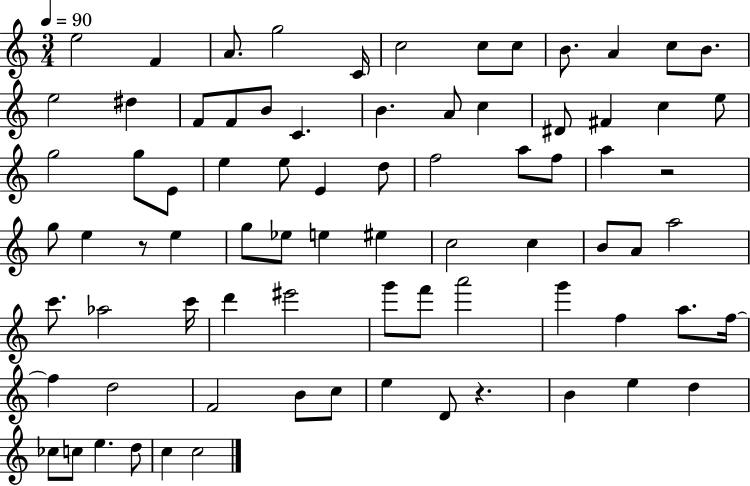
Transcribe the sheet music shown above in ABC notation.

X:1
T:
M:3/4
L:1/8
Q:1/4=90
K:C
e4 F2 | A3/2 g4 C/2 | c4 c c | B3/2 A2 c B3/2 |
e4 ^d2 | F F B C3 | B3 A c2 | ^D ^F2 c2 e |
g4 g E | e2 e E2 d | f4 a f | a2 z4 |
g e2 z e2 | g _e =e2 ^e2 | c4 c2 | B A a4 |
c'3/2 _a4 c'/2 | d'2 ^e'4 | g' f' a'4 | g'2 f2 a3/2 f/2- |
f2 d4 | F4 B c | e2 D z3 | B2 e2 d2 |
_c =c e3 d | c2 c4 |]